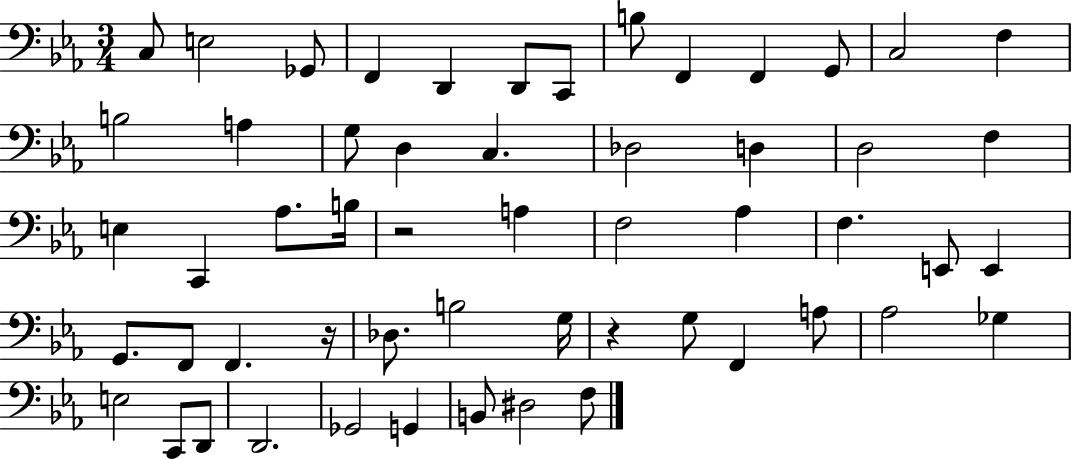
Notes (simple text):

C3/e E3/h Gb2/e F2/q D2/q D2/e C2/e B3/e F2/q F2/q G2/e C3/h F3/q B3/h A3/q G3/e D3/q C3/q. Db3/h D3/q D3/h F3/q E3/q C2/q Ab3/e. B3/s R/h A3/q F3/h Ab3/q F3/q. E2/e E2/q G2/e. F2/e F2/q. R/s Db3/e. B3/h G3/s R/q G3/e F2/q A3/e Ab3/h Gb3/q E3/h C2/e D2/e D2/h. Gb2/h G2/q B2/e D#3/h F3/e